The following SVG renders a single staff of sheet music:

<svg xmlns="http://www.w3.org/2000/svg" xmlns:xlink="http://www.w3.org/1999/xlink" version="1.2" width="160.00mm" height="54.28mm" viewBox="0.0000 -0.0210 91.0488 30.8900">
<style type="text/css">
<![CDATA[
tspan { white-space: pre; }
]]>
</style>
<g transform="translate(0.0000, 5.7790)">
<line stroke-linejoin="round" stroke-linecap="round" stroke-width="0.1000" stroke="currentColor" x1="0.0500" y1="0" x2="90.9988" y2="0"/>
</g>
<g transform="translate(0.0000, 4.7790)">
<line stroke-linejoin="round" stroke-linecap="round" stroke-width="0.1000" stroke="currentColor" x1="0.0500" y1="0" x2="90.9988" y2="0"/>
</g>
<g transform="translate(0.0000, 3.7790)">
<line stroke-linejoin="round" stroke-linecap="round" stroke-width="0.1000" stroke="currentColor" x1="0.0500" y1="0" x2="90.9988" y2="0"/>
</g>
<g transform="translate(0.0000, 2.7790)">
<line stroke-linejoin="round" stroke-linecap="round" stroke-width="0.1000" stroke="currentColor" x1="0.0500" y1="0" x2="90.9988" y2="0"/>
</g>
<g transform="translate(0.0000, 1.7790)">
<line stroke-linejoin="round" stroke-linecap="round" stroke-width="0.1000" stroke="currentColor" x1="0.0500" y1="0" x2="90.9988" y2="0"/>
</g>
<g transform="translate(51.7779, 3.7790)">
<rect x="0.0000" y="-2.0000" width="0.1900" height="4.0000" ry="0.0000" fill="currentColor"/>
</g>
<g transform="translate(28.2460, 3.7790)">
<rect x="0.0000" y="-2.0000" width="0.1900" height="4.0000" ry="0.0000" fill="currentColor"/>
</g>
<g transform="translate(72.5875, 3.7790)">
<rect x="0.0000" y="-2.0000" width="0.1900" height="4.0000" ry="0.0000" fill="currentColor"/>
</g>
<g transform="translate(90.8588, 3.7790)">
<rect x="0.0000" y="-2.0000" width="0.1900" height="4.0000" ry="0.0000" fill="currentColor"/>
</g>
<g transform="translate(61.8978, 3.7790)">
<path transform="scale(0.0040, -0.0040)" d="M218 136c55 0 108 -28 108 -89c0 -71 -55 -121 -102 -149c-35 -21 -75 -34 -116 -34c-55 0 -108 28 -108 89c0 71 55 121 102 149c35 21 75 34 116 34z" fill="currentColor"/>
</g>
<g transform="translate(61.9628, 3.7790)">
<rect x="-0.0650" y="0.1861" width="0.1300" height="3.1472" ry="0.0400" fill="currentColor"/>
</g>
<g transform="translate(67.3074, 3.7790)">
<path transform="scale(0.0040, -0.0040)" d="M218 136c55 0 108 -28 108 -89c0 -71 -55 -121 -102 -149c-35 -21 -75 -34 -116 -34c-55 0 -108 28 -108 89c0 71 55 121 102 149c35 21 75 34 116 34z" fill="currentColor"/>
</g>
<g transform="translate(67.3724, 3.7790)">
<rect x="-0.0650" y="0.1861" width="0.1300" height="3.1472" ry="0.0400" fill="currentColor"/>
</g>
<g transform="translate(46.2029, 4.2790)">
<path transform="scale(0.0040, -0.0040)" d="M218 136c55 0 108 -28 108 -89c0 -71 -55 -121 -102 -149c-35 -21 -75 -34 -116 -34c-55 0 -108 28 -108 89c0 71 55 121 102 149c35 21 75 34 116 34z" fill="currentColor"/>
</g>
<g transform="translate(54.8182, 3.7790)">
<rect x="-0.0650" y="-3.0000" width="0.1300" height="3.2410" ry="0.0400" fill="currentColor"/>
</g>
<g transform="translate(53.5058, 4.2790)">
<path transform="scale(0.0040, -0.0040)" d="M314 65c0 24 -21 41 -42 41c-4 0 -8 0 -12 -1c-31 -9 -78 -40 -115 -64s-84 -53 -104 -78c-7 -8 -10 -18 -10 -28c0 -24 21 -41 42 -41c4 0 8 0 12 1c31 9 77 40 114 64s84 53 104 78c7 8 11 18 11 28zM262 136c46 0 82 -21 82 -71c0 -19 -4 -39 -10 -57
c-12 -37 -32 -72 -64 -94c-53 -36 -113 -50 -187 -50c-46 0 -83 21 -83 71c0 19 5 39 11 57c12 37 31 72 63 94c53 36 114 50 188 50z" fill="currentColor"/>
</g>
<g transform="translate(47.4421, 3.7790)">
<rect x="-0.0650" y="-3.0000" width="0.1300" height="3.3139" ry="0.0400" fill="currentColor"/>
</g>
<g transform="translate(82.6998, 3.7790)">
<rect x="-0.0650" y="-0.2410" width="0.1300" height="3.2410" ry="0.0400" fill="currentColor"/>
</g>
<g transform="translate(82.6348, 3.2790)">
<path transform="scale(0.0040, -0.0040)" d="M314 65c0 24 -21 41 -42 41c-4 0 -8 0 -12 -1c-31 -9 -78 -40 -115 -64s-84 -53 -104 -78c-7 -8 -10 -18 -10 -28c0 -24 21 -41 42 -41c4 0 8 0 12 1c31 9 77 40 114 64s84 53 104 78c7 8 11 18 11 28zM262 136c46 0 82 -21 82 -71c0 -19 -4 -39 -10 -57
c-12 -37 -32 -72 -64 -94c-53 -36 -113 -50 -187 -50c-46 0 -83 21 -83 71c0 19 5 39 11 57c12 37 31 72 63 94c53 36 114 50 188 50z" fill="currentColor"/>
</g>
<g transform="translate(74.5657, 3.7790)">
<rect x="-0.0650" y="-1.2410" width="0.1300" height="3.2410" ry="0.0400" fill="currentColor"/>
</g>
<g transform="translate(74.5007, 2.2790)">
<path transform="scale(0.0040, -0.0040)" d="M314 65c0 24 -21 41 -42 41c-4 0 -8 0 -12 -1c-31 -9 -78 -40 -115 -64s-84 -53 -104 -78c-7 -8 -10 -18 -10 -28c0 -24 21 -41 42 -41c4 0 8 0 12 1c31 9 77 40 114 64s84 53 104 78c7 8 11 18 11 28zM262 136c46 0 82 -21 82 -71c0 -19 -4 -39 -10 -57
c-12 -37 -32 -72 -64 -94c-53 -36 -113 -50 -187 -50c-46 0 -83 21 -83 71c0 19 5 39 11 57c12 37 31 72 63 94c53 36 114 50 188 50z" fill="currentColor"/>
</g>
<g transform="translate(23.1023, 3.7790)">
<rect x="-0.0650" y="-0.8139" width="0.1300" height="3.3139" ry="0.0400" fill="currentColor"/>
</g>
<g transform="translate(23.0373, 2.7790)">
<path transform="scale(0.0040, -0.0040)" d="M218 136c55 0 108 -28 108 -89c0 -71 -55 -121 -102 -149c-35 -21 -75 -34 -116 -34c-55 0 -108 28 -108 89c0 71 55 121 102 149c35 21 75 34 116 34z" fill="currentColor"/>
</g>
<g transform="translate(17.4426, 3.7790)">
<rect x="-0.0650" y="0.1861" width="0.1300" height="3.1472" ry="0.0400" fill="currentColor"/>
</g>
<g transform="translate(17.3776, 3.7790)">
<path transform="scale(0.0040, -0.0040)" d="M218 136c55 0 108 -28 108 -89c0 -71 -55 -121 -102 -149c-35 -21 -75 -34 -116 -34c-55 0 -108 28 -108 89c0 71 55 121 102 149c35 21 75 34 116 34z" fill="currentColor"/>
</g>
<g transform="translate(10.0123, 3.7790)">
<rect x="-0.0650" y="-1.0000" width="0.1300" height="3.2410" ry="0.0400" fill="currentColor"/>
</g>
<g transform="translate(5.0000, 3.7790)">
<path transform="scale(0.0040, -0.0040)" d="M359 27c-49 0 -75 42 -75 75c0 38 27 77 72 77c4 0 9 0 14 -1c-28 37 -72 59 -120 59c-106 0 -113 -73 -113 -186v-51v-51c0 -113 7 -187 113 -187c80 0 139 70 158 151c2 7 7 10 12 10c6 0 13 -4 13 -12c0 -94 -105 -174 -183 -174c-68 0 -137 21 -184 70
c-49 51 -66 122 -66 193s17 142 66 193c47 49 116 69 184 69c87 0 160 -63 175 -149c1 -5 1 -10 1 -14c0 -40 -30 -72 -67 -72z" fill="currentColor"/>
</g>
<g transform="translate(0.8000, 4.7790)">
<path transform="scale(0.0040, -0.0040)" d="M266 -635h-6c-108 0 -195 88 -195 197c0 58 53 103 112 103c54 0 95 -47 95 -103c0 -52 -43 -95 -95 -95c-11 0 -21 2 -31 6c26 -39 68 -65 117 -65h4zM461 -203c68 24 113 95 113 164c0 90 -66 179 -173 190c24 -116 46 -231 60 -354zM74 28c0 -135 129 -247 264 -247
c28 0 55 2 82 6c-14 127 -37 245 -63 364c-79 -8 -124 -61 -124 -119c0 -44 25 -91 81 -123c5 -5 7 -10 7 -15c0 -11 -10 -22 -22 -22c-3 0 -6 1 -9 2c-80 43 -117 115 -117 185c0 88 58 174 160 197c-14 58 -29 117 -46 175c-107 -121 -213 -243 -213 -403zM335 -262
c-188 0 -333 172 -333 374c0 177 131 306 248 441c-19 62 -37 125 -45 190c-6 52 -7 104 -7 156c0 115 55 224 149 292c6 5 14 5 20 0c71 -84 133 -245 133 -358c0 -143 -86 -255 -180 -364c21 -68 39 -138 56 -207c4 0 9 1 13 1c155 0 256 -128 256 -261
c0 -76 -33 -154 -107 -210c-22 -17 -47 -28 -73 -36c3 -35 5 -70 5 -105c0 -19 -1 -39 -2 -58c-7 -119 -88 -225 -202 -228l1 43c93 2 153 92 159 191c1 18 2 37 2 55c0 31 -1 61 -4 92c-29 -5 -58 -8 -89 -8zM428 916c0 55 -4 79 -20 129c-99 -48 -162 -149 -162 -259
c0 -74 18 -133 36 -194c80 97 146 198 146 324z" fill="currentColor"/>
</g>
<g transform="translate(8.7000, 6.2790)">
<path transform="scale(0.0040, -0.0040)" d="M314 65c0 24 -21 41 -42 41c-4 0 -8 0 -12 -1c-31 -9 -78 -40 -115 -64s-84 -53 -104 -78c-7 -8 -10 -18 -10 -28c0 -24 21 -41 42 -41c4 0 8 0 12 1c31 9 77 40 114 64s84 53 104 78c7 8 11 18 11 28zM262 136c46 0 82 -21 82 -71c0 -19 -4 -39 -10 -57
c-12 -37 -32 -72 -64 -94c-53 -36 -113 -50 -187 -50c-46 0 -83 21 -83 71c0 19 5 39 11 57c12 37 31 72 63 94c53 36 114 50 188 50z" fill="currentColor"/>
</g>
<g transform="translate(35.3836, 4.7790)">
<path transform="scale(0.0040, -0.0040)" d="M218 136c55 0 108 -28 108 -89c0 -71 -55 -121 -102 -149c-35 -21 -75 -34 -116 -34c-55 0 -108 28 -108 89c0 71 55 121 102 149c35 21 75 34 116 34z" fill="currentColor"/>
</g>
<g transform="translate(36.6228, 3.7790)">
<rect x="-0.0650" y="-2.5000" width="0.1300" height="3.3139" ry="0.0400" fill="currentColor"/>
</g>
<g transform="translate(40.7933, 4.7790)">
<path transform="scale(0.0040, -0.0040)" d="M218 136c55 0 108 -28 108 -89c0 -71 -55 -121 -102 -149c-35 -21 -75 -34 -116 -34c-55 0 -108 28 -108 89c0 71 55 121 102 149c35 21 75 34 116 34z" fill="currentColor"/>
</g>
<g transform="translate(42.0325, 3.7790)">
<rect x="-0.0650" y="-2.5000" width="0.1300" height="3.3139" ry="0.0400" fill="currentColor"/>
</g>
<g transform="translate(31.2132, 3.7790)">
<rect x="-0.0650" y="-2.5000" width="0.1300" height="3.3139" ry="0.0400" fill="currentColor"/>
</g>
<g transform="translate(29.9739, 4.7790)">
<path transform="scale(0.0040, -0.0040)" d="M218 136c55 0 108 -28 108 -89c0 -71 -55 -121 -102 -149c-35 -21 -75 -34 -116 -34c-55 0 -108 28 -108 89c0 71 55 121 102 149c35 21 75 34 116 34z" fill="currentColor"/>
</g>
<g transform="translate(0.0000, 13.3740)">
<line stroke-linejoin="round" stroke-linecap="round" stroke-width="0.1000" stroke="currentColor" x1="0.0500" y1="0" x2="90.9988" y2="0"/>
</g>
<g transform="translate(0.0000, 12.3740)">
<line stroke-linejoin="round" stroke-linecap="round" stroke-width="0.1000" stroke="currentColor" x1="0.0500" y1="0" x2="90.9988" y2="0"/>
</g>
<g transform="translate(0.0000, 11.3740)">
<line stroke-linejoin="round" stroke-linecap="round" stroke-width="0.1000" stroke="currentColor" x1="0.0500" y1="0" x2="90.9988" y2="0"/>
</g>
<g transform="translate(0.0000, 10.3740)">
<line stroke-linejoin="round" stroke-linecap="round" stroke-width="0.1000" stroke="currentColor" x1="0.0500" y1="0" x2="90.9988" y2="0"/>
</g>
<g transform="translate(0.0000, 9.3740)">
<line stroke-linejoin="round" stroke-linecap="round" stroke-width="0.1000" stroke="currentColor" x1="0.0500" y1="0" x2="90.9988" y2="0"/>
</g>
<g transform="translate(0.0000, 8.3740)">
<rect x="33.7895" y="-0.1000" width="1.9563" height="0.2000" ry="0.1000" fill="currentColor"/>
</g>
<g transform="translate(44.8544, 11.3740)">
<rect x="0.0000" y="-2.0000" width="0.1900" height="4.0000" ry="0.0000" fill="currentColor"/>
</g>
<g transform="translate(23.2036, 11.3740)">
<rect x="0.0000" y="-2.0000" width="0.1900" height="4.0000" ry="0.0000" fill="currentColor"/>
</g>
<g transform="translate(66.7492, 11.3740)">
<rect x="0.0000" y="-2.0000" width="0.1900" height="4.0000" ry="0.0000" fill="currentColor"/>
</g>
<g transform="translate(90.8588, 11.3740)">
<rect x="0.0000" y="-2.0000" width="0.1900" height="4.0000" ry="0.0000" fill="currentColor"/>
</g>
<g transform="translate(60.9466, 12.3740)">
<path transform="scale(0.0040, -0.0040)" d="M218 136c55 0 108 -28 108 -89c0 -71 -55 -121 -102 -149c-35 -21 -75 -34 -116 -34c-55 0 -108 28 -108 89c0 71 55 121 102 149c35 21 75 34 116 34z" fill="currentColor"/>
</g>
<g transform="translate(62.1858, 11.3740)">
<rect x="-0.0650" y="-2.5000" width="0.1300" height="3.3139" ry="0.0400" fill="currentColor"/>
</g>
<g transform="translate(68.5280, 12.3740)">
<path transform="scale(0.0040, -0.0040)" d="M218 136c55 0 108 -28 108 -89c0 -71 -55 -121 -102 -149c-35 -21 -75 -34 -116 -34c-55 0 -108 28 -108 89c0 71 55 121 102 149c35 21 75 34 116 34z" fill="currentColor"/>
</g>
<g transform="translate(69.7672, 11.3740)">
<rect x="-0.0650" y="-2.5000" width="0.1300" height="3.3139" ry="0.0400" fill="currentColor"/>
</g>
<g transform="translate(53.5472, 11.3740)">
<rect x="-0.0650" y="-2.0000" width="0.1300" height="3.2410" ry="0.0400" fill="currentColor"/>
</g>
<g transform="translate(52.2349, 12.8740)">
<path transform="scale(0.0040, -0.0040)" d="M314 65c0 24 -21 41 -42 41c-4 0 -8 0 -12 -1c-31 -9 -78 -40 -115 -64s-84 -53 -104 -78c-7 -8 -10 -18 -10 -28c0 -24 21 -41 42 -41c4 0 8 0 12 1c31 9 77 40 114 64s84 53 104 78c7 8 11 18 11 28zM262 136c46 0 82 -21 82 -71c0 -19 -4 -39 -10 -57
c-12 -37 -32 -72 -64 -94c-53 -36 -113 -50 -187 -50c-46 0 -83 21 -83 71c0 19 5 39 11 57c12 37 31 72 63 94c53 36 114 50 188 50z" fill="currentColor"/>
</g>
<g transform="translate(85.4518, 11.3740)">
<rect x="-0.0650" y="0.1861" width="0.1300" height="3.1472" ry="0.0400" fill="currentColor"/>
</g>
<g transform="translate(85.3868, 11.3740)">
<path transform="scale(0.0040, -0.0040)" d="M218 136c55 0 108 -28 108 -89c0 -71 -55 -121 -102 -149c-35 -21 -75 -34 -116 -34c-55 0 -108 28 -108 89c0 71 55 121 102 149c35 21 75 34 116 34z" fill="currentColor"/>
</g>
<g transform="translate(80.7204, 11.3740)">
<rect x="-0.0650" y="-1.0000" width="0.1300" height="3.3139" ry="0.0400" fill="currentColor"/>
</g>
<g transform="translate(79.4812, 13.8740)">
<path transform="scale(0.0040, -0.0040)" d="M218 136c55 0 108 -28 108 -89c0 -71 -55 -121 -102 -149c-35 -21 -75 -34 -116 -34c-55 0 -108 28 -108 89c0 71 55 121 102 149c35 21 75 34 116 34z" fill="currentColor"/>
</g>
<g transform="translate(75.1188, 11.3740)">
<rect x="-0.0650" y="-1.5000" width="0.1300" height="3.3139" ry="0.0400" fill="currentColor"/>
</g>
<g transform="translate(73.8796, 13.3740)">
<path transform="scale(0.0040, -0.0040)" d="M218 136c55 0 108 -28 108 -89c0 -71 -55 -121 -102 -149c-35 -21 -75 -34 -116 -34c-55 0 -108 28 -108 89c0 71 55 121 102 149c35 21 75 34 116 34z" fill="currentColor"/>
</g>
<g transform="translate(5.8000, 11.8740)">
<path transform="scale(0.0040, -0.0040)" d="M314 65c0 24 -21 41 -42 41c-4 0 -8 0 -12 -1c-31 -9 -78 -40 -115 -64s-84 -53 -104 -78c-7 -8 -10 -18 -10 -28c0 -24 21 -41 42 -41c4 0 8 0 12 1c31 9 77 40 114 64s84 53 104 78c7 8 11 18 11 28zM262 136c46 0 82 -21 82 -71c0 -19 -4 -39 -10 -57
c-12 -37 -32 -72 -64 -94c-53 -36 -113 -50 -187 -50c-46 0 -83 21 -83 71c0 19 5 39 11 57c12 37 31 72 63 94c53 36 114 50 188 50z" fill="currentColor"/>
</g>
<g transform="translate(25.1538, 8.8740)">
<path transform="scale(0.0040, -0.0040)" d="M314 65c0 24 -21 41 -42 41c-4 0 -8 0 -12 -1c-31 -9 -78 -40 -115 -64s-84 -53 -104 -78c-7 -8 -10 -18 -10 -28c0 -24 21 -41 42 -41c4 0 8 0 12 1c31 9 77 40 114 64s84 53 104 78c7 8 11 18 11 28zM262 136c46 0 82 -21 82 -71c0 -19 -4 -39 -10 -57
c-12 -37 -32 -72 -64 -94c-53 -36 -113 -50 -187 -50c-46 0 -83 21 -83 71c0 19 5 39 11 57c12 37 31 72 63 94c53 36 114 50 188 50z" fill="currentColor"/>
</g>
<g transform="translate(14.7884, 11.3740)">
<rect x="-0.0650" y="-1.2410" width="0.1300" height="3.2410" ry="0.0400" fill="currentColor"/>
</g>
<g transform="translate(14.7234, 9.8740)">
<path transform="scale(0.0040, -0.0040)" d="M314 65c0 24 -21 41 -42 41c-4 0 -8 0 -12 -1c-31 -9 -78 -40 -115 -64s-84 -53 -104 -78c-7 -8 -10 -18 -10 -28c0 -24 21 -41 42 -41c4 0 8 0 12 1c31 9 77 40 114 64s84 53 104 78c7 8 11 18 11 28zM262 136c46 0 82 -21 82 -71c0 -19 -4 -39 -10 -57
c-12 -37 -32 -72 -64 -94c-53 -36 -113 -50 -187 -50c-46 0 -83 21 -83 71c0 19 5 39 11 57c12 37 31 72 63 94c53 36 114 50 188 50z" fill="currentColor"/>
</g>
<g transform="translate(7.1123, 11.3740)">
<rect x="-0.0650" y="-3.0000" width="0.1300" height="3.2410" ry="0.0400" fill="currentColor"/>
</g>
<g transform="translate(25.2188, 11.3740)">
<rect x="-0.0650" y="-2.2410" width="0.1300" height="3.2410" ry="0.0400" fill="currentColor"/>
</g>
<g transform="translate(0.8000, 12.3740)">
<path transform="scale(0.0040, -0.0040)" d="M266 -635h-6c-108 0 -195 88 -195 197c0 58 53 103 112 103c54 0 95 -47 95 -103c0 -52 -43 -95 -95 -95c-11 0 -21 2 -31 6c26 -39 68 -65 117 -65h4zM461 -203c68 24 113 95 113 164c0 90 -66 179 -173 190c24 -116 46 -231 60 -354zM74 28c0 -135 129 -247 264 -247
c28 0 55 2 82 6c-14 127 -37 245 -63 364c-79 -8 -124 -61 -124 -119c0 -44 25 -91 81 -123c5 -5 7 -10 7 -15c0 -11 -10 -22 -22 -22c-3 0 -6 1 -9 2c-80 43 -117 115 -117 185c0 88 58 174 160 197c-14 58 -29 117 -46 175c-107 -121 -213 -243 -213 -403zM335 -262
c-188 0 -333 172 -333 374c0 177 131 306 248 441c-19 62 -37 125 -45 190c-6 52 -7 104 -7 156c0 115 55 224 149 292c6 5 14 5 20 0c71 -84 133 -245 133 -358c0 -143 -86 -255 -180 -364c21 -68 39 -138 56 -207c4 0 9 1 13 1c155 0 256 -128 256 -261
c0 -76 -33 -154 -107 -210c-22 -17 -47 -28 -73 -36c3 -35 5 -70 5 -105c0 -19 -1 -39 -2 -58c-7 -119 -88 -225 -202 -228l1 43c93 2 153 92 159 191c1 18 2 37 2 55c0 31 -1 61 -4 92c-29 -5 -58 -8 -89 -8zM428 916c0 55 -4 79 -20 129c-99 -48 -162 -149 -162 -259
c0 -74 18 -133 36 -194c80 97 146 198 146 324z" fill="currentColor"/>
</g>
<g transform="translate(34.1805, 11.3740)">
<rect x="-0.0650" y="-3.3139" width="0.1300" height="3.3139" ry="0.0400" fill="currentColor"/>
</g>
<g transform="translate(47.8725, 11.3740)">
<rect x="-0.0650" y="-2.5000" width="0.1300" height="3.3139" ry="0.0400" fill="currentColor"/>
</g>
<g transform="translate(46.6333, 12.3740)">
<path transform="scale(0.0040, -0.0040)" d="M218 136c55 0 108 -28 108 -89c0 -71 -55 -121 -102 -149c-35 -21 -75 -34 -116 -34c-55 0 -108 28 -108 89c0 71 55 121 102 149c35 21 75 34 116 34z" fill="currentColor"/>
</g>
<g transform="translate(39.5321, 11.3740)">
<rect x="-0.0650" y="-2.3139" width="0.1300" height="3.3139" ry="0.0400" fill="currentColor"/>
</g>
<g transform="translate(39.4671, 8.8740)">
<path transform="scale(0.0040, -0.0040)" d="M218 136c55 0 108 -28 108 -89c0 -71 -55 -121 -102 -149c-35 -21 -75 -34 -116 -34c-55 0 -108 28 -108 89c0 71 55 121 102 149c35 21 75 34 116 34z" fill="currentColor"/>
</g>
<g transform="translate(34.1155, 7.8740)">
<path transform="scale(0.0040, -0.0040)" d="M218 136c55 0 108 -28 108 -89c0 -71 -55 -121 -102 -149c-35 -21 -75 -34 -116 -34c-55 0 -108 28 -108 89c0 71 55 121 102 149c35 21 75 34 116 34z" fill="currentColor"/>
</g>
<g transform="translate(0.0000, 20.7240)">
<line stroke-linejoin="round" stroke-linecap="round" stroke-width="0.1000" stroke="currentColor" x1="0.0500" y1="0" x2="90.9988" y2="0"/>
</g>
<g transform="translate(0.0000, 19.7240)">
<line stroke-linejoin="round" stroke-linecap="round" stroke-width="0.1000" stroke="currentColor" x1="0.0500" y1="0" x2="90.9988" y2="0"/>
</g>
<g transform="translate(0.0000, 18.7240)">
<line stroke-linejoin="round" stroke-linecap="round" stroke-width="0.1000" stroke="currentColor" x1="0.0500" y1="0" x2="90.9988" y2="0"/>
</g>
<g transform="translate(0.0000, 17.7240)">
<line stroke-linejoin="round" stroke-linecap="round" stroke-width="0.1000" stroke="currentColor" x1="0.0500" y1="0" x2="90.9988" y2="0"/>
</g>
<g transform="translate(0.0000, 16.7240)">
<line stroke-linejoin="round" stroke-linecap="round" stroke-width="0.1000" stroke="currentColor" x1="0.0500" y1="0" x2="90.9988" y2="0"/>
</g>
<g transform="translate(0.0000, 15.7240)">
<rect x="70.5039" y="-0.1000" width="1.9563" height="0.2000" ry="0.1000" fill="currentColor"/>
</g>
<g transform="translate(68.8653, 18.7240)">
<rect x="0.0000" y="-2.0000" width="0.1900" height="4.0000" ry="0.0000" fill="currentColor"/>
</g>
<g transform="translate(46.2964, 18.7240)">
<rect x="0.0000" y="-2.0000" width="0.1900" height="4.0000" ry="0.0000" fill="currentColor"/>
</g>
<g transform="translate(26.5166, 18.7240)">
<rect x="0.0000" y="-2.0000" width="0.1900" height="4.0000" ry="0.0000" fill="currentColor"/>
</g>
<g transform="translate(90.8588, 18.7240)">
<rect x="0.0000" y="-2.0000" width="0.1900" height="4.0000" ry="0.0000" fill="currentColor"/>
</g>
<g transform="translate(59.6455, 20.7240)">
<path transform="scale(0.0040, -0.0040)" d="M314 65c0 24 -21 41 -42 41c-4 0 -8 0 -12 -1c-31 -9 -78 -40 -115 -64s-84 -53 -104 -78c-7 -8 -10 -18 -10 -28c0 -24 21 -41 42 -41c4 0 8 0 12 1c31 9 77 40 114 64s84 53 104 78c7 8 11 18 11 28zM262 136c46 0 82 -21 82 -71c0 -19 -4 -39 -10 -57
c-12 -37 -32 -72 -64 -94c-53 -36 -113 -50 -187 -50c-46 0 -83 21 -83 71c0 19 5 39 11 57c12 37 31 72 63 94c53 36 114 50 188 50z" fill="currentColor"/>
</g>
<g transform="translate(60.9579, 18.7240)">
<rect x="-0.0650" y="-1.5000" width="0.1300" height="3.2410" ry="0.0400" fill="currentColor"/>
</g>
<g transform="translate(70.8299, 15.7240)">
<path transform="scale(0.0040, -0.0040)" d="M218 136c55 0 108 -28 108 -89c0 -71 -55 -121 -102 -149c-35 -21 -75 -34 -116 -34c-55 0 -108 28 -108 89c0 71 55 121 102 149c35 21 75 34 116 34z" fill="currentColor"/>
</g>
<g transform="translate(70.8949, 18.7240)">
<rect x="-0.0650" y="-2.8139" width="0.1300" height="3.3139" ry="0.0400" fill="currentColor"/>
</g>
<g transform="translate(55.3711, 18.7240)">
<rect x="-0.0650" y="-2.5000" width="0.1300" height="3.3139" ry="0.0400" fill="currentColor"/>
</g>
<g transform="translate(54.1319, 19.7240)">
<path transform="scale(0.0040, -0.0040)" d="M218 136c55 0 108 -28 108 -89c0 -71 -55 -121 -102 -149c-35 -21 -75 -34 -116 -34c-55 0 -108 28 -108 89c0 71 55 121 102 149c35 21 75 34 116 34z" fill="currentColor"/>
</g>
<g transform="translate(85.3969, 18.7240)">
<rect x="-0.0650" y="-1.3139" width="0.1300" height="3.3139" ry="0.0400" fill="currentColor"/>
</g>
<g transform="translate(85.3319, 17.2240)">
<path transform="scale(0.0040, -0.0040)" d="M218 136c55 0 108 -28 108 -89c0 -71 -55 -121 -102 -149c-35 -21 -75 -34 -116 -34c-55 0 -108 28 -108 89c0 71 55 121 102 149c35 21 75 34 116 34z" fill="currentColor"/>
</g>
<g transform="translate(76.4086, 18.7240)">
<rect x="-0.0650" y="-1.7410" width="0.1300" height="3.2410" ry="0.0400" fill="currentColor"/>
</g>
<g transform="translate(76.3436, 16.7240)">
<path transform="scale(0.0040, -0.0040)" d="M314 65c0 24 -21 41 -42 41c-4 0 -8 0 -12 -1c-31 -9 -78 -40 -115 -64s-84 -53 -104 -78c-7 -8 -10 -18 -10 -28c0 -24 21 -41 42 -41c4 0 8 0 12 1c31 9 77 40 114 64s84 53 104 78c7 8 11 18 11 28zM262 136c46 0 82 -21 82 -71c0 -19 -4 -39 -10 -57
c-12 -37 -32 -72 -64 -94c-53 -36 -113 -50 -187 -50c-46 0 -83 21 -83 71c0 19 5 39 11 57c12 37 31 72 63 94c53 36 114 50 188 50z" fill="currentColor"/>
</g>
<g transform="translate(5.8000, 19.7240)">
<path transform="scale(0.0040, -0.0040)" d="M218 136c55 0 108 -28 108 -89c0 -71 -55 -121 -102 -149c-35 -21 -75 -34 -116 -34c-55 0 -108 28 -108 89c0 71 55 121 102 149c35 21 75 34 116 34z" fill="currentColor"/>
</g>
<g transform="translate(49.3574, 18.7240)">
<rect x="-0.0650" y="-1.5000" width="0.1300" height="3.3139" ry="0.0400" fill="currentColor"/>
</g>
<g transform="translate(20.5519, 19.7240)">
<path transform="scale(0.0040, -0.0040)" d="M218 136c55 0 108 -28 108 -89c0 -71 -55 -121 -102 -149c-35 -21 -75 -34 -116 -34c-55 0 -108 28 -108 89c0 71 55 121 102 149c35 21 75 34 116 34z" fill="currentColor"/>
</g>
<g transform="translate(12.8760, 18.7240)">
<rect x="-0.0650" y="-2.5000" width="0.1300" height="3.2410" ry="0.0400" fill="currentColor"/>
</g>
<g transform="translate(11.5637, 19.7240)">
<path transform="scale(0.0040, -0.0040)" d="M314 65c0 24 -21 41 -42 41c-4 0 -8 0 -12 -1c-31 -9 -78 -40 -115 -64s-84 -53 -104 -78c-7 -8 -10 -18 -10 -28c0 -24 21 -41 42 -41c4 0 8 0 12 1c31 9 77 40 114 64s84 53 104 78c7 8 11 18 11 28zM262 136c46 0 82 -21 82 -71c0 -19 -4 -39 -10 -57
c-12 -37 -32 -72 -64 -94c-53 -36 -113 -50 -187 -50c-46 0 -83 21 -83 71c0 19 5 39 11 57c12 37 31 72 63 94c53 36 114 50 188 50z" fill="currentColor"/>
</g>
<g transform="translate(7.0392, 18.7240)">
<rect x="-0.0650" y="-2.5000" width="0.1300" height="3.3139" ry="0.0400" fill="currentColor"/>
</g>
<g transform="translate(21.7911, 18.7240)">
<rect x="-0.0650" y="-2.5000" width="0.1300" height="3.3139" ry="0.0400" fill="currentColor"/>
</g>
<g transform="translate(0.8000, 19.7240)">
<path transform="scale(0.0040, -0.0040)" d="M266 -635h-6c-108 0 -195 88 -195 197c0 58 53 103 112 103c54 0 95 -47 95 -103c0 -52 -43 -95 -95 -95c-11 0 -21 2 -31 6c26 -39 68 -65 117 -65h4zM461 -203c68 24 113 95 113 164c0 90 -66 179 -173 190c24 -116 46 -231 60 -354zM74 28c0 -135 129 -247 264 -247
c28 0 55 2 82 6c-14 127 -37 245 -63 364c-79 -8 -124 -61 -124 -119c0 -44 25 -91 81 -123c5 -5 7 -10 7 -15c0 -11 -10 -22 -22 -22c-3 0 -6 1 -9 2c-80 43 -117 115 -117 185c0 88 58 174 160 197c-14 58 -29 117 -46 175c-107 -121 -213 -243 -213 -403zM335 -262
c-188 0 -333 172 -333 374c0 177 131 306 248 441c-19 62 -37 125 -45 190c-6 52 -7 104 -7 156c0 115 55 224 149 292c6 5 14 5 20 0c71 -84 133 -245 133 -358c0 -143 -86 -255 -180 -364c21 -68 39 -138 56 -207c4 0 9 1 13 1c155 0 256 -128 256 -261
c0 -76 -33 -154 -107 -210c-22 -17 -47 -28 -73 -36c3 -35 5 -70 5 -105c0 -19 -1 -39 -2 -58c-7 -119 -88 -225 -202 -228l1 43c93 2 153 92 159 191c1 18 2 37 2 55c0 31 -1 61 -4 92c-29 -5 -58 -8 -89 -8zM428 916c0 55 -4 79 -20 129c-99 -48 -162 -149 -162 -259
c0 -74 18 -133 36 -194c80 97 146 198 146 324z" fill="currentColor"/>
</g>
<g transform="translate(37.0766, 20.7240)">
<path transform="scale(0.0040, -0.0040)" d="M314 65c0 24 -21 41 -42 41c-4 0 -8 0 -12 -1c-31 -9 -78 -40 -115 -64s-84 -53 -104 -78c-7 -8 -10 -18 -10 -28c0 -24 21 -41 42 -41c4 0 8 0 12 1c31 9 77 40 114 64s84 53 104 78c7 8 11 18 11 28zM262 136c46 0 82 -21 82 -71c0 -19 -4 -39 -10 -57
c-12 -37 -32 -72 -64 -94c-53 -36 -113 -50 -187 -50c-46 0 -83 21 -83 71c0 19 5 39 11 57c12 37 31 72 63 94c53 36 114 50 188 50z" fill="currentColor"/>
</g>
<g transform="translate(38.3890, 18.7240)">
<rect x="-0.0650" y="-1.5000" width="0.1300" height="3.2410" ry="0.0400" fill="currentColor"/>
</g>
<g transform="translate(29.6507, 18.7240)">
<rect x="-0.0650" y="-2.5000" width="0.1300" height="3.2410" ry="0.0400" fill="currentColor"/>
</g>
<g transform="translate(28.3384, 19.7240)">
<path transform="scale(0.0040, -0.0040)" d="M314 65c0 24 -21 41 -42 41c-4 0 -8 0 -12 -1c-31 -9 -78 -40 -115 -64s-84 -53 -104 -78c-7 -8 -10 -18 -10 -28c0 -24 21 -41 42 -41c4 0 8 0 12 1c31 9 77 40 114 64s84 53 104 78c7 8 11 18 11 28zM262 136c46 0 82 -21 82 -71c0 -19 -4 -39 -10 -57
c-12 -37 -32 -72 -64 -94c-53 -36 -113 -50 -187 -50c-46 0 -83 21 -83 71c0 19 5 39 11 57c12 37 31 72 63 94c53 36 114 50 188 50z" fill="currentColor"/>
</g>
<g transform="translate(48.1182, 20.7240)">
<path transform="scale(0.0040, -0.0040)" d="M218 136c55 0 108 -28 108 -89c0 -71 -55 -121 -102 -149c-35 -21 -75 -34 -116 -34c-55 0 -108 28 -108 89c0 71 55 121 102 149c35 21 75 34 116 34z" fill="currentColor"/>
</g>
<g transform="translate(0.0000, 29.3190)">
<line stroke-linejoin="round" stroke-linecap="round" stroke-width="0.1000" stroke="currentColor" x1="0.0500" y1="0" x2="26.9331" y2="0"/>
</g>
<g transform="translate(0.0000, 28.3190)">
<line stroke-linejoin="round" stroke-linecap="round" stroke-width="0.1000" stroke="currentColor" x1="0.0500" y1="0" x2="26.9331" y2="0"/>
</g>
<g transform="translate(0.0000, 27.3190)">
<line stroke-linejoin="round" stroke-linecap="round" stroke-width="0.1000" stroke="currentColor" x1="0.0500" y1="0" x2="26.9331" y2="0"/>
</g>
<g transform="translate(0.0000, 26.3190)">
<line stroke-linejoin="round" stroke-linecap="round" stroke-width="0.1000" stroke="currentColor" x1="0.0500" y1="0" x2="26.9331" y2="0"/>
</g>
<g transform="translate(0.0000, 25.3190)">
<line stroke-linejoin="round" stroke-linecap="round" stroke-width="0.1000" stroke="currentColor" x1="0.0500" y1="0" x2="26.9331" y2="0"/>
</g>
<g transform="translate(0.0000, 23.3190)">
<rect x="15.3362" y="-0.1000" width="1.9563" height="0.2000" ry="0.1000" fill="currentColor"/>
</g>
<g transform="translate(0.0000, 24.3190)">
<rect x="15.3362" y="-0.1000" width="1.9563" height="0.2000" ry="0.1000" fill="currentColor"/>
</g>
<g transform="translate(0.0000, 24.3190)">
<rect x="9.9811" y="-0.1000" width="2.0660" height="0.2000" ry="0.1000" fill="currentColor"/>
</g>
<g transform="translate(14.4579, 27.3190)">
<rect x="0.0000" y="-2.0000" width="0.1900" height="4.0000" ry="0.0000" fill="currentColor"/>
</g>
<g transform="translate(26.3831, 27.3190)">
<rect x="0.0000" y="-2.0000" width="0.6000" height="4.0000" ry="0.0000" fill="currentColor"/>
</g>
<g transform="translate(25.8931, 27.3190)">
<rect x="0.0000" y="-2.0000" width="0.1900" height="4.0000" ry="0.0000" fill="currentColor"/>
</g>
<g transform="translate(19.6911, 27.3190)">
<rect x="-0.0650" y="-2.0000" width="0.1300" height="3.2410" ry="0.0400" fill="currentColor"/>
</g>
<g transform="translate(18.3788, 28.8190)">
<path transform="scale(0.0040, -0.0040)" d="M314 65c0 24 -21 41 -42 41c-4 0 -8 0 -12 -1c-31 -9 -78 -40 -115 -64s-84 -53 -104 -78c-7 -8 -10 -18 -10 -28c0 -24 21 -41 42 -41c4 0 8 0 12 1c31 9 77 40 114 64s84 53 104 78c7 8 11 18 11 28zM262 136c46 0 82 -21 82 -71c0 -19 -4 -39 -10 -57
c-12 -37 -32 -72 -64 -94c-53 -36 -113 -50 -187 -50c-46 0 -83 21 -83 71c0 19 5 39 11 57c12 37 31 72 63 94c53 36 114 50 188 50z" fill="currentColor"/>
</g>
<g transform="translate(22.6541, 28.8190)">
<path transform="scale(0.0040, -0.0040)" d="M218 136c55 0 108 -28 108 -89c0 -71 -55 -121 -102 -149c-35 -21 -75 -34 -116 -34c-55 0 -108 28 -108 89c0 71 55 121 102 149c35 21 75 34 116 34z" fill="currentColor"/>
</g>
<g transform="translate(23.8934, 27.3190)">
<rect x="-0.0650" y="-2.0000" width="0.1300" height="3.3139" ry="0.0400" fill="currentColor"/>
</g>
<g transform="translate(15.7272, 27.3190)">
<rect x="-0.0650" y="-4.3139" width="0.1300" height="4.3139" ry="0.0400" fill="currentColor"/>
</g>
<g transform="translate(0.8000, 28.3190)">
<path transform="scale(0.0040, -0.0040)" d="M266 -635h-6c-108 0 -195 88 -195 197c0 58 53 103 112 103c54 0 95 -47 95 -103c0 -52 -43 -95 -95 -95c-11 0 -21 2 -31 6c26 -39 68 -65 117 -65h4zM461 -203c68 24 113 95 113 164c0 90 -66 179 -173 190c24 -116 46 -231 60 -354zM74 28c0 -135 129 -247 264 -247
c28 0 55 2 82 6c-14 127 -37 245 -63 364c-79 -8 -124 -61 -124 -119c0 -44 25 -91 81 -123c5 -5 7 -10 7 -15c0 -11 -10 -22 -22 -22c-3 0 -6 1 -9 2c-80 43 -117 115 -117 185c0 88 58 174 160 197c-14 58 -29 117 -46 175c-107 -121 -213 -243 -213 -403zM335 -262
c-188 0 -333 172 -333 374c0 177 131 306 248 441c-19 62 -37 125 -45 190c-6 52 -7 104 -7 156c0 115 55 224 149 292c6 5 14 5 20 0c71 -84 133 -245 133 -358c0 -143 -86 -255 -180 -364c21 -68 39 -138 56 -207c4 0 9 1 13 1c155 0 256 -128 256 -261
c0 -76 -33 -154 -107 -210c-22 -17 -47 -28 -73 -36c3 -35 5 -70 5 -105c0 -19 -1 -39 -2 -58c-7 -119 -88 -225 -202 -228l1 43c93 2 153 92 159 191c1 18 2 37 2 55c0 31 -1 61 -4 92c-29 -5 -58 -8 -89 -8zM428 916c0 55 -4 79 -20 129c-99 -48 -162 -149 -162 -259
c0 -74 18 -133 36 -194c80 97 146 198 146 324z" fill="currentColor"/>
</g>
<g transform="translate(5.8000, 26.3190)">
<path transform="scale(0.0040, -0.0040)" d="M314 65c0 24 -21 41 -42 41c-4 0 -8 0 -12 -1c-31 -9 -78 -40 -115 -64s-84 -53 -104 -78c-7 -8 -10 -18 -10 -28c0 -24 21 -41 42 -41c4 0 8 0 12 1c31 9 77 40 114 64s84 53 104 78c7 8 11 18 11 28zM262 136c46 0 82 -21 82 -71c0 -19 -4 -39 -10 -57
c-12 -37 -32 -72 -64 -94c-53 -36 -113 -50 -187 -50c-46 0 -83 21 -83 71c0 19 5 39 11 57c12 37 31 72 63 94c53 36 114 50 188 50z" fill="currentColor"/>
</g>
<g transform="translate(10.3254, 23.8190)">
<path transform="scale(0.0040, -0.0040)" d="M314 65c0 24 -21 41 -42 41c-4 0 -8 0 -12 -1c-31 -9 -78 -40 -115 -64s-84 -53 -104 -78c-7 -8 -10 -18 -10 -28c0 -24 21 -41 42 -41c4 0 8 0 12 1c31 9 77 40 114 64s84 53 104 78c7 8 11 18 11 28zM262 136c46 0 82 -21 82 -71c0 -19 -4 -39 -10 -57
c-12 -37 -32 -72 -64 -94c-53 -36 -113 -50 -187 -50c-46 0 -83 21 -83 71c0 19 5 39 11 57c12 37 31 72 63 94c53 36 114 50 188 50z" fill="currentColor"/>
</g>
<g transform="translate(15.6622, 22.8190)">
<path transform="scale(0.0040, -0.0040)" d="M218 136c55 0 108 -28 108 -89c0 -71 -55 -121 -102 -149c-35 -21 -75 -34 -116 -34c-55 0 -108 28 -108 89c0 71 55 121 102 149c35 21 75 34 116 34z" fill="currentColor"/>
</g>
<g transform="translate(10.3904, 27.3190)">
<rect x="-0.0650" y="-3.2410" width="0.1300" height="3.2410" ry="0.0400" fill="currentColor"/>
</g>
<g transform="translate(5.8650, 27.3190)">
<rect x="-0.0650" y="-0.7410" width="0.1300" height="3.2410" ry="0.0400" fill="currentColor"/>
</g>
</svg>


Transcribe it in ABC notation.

X:1
T:
M:C
L:1/8
K:C
D4 B2 d2 | G2 G2 G2 A2 | A4 B2 B2 | e4 c4 |
A4 e4 | g4 b2 g2 | G2 F4 G2 | G2 E2 D2 B2 |
G2 G4 G2 | G4 E4 | E2 G2 E4 | a2 f4 e2 |
d4 b4 | d'2 F4 F2 |]